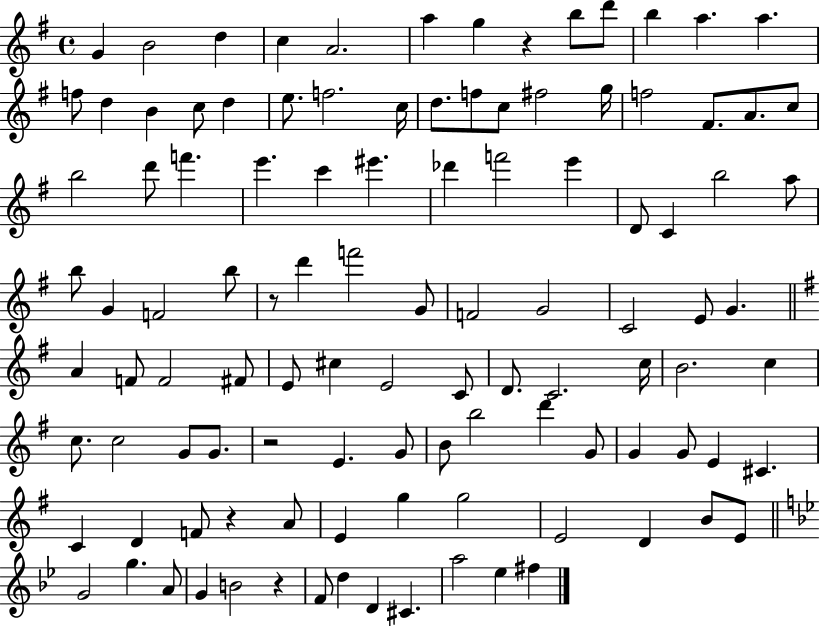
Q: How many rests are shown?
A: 5